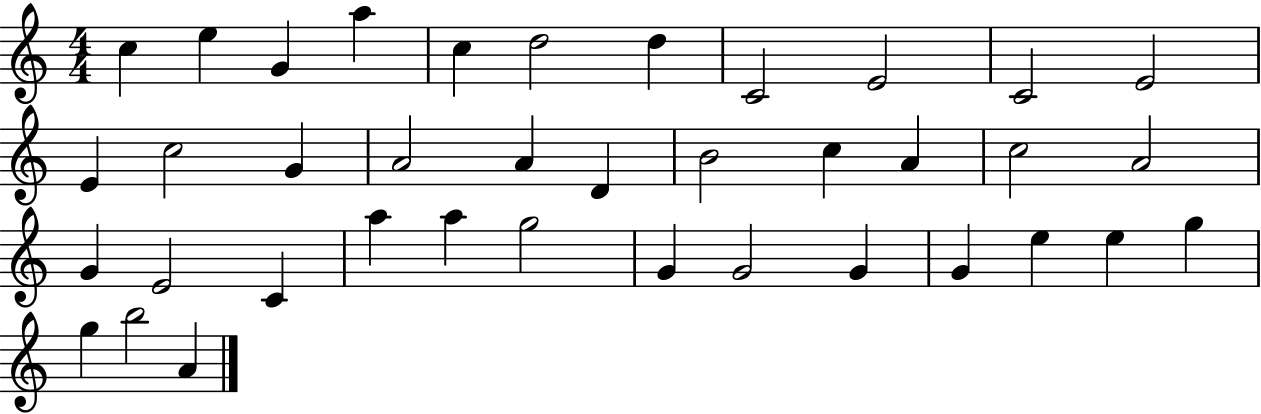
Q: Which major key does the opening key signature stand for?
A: C major